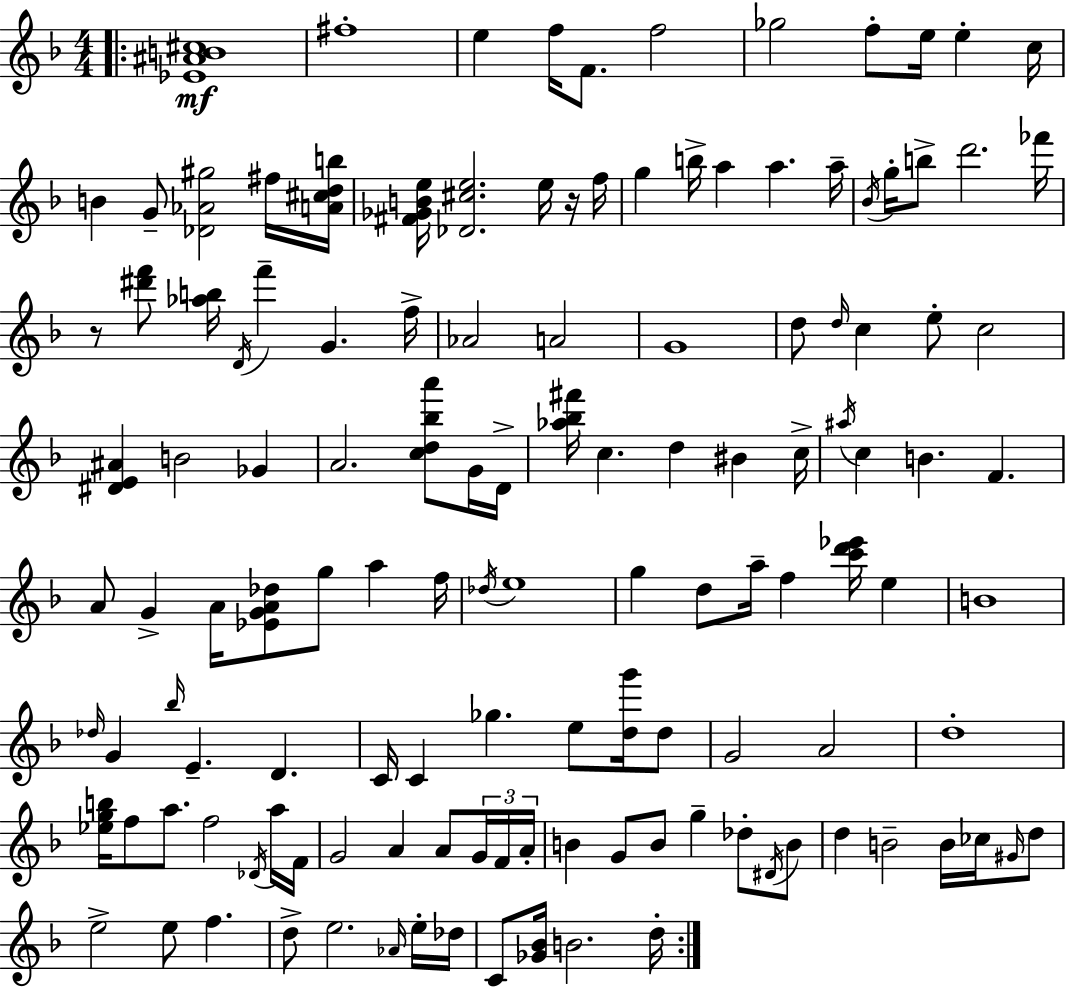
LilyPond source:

{
  \clef treble
  \numericTimeSignature
  \time 4/4
  \key d \minor
  \repeat volta 2 { \bar ".|:" <ees' ais' b' cis''>1\mf | fis''1-. | e''4 f''16 f'8. f''2 | ges''2 f''8-. e''16 e''4-. c''16 | \break b'4 g'8-- <des' aes' gis''>2 fis''16 <a' cis'' d'' b''>16 | <fis' ges' b' e''>16 <des' cis'' e''>2. e''16 r16 f''16 | g''4 b''16-> a''4 a''4. a''16-- | \acciaccatura { bes'16 } g''16-. b''8-> d'''2. fes'''16 | \break r8 <dis''' f'''>8 <aes'' b''>16 \acciaccatura { d'16 } f'''4-- g'4. f''16-> | aes'2 a'2 | g'1 | d''8 \grace { d''16 } c''4 e''8-. c''2 | \break <dis' e' ais'>4 b'2 ges'4 | a'2. <c'' d'' bes'' a'''>8 g'16 d'16-> | <aes'' bes'' fis'''>16 c''4. d''4 bis'4 c''16-> | \acciaccatura { ais''16 } c''4 b'4. f'4. | \break a'8 g'4-> a'16 <ees' g' a' des''>8 g''8 a''4 f''16 | \acciaccatura { des''16 } e''1 | g''4 d''8 a''16-- f''4 <c''' d''' ees'''>16 e''4 | b'1 | \break \grace { des''16 } g'4 \grace { bes''16 } e'4.-- d'4. | c'16 c'4 ges''4. e''8 <d'' g'''>16 d''8 | g'2 a'2 | d''1-. | \break <ees'' g'' b''>16 f''8 a''8. f''2 \acciaccatura { des'16 } a''16 f'16 | g'2 a'4 a'8 \tuplet 3/2 { g'16 f'16 a'16-. } | b'4 g'8 b'8 g''4-- des''8-. \acciaccatura { dis'16 } b'8 | d''4 b'2-- b'16 ces''16 \grace { gis'16 } d''8 | \break e''2-> e''8 f''4. | d''8-> e''2. \grace { aes'16 } e''16-. des''16 | c'8 <ges' bes'>16 b'2. d''16-. | }
}